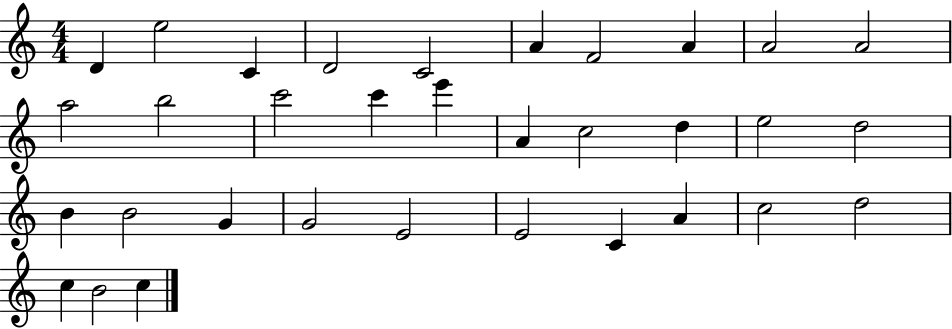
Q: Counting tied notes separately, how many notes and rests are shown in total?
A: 33